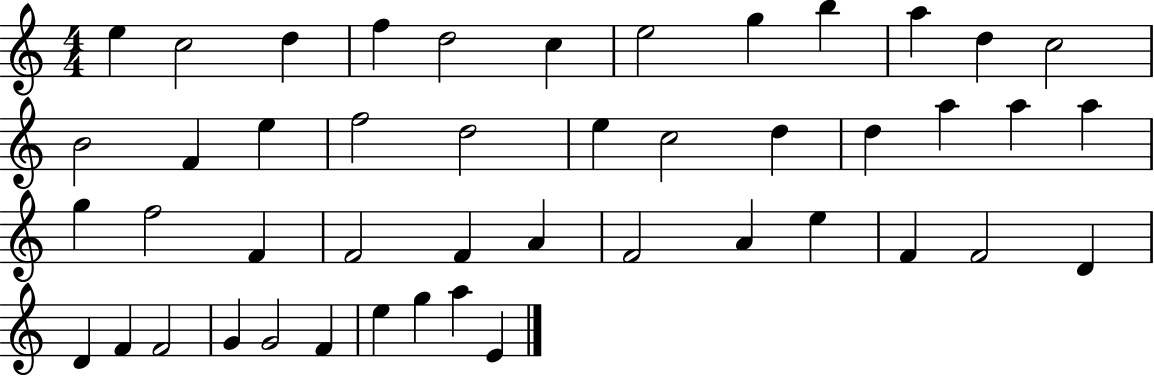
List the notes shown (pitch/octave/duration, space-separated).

E5/q C5/h D5/q F5/q D5/h C5/q E5/h G5/q B5/q A5/q D5/q C5/h B4/h F4/q E5/q F5/h D5/h E5/q C5/h D5/q D5/q A5/q A5/q A5/q G5/q F5/h F4/q F4/h F4/q A4/q F4/h A4/q E5/q F4/q F4/h D4/q D4/q F4/q F4/h G4/q G4/h F4/q E5/q G5/q A5/q E4/q